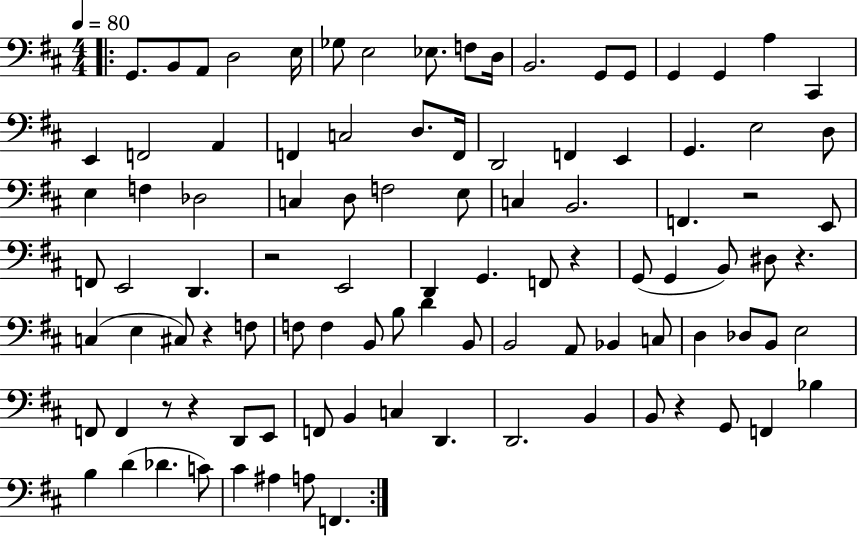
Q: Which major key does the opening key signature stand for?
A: D major